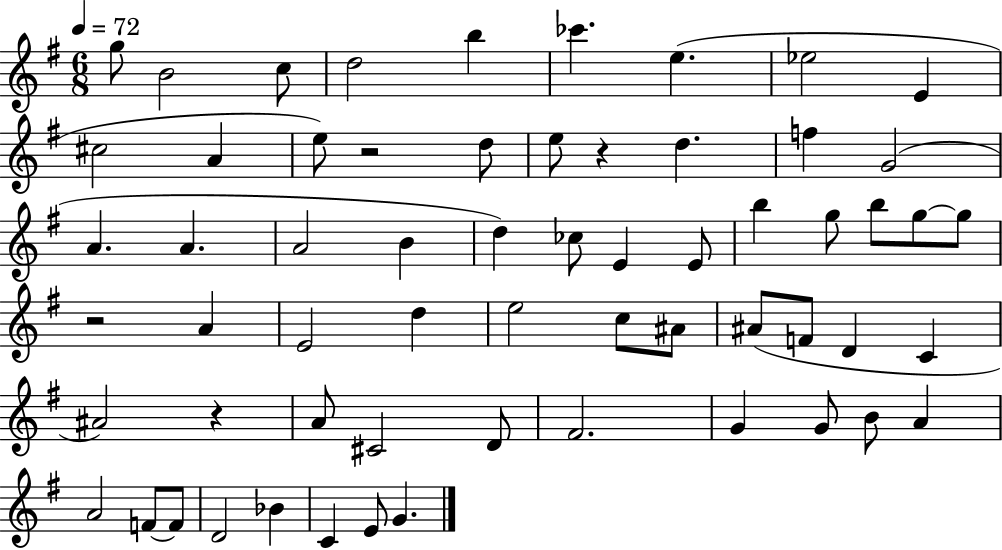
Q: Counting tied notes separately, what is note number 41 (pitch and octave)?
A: A#4